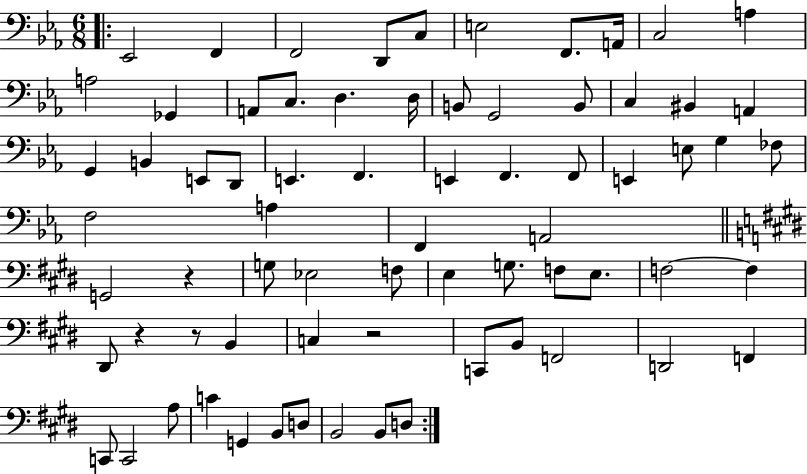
{
  \clef bass
  \numericTimeSignature
  \time 6/8
  \key ees \major
  \repeat volta 2 { \bar ".|:" ees,2 f,4 | f,2 d,8 c8 | e2 f,8. a,16 | c2 a4 | \break a2 ges,4 | a,8 c8. d4. d16 | b,8 g,2 b,8 | c4 bis,4 a,4 | \break g,4 b,4 e,8 d,8 | e,4. f,4. | e,4 f,4. f,8 | e,4 e8 g4 fes8 | \break f2 a4 | f,4 a,2 | \bar "||" \break \key e \major g,2 r4 | g8 ees2 f8 | e4 g8. f8 e8. | f2~ f4 | \break dis,8 r4 r8 b,4 | c4 r2 | c,8 b,8 f,2 | d,2 f,4 | \break c,8 c,2 a8 | c'4 g,4 b,8 d8 | b,2 b,8 d8 | }
}